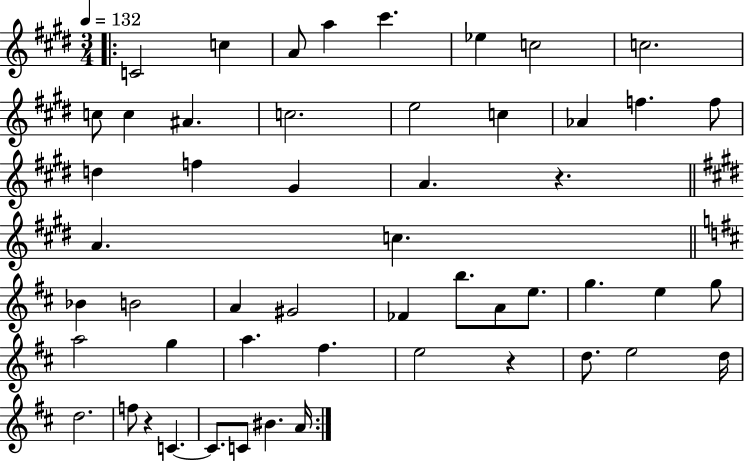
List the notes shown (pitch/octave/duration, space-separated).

C4/h C5/q A4/e A5/q C#6/q. Eb5/q C5/h C5/h. C5/e C5/q A#4/q. C5/h. E5/h C5/q Ab4/q F5/q. F5/e D5/q F5/q G#4/q A4/q. R/q. A4/q. C5/q. Bb4/q B4/h A4/q G#4/h Fb4/q B5/e. A4/e E5/e. G5/q. E5/q G5/e A5/h G5/q A5/q. F#5/q. E5/h R/q D5/e. E5/h D5/s D5/h. F5/e R/q C4/q. C4/e. C4/e B#4/q. A4/s